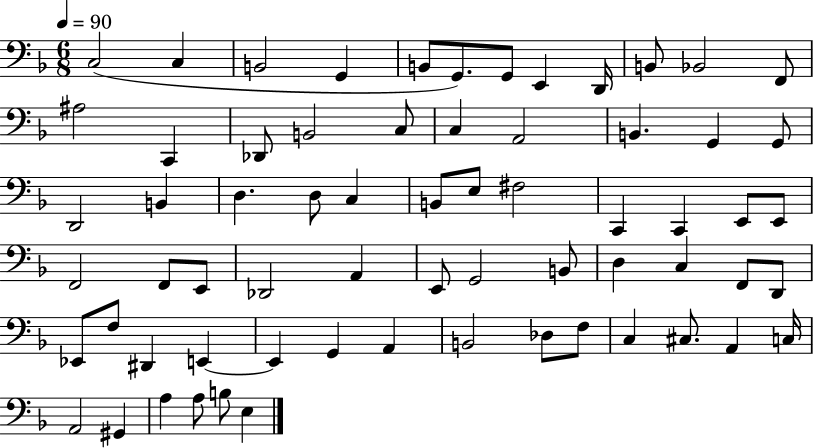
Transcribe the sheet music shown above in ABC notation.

X:1
T:
M:6/8
L:1/8
Q:1/4=90
K:F clef=bass
(C,4 C,2 | =B,,4 G,,2 | =B,, G,,3/2) G,, E,,2 D,,/2 | =B,, _B,,4 F,, |
^A,4 C,,2 | _D,, =B,,4 C, | C,2 A,,4 | =B,,3 G,,2 G,, |
D,,4 =B,,2 | D,3 D, C,2 | =B,, E, ^F,4 | C,,2 C,,2 E,, E,, |
F,,4 F,, E,, | _D,,4 A,,2 | E,, G,,4 =B,, | D,2 C,2 F,, D,, |
_E,, F, ^D,,2 =E,,2- | E,,2 G,,2 A,,2 | =B,,4 _D, F, | C,2 ^C,3/2 A,,2 =C,/2 |
A,,4 ^G,,2 | A,2 A, =B, E,2 |]